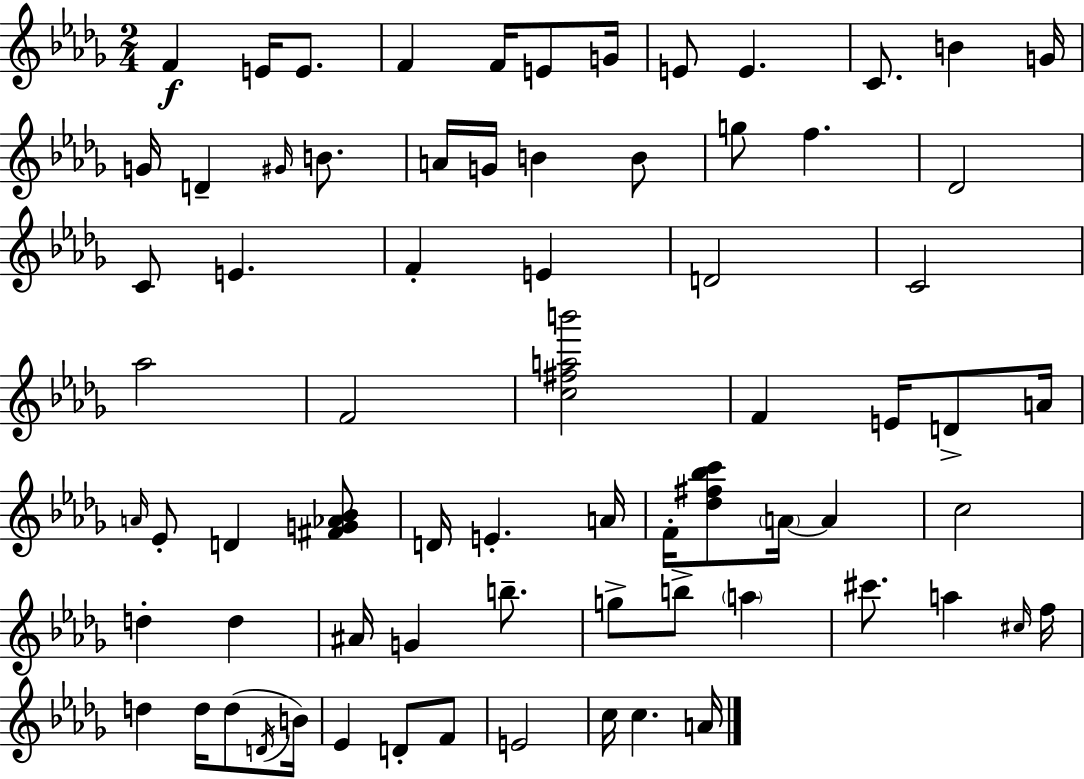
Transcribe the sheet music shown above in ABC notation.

X:1
T:
M:2/4
L:1/8
K:Bbm
!f!F2 =E/2 =E3/2 | F2 F/2 =E =G/2 | =E =E3 | C3/2 =B2 =G/2 |
=G/2 !tenuto!=D2 {^G/2} =B3/2 | =A/2 =G/2 =B2 =B | =g f3 | D4 |
C =E3 | .F2 =E2 | =D4 | C4 |
a4 | F4 | [c^f=a=b']4 | F2 =E/2 !accent!=D =A/2 |
{=A/2} .E =D2 [^F=G_AB] | =D/2 .=E3 =A/2 | .F/2 [d^fbc'] =A/2- =A2 | c4 |
.=d2 =d2 | ^A/2 =G2 !tenuto!=b3/2 | !accent!=g !accent!=b =a2 | ^c'3/2 =a2 {^c/2} f/2 |
=d2 =d/2 (=d {/=D/2} =B/2) | E2 .=D F | =E4 | c/2 c3 =A/2 |]